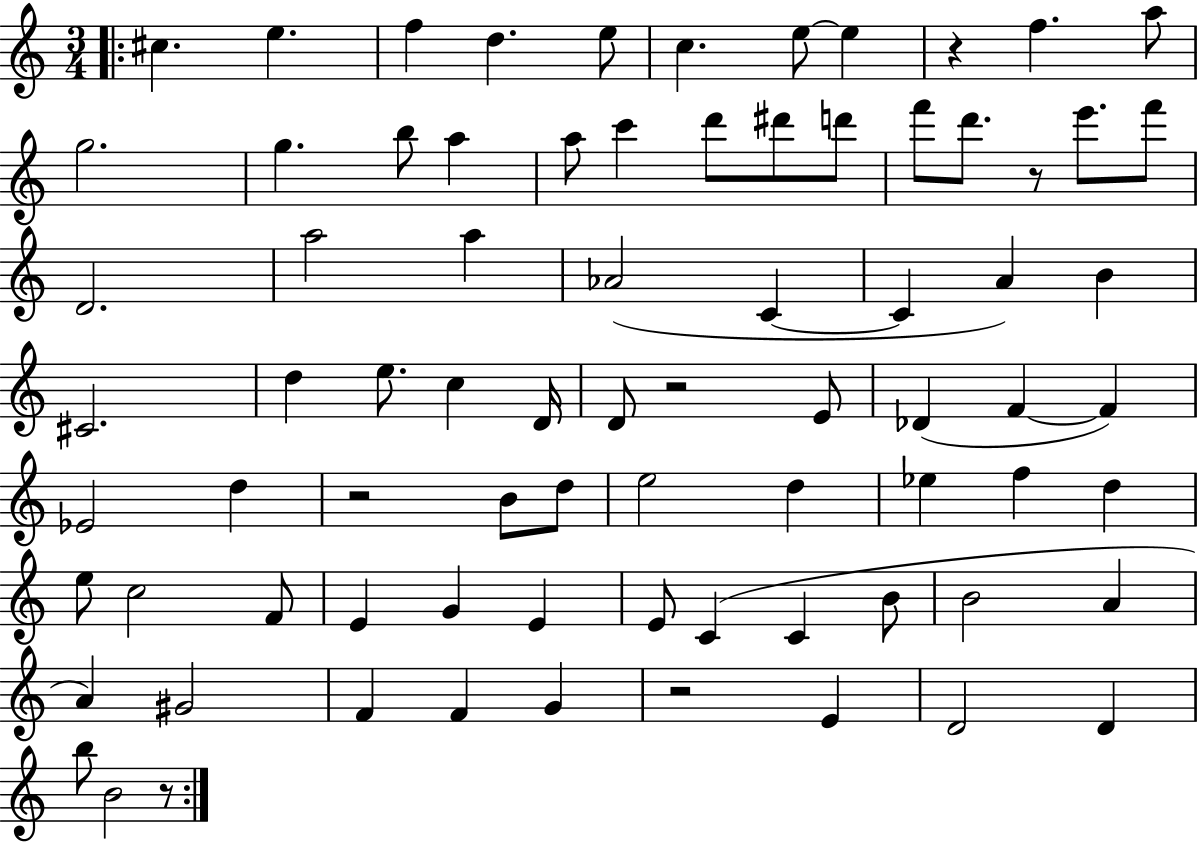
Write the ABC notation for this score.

X:1
T:
M:3/4
L:1/8
K:C
|: ^c3 e3 | f2 d3 e | c3 e- e2 | z2 f3 a |
g6 | g3 b a2 | a c'2 d' ^d' =d' | f' d'3/2 z e'3/2 f' |
D6 | a4 a2 | (_A4 C2- | C2 A2) B2 |
^C6 | d2 e3/2 c2 D/2 | D z4 E | (_D2 F2- F2) |
_E4 d2 | z4 B d | e4 d2 | _e2 f2 d2 |
e c4 F | E2 G2 E2 | E (C2 C2 B | B4 A2 |
A2) ^G4 | F2 F2 G2 | z4 E2 | D4 D2 |
b B4 z :|